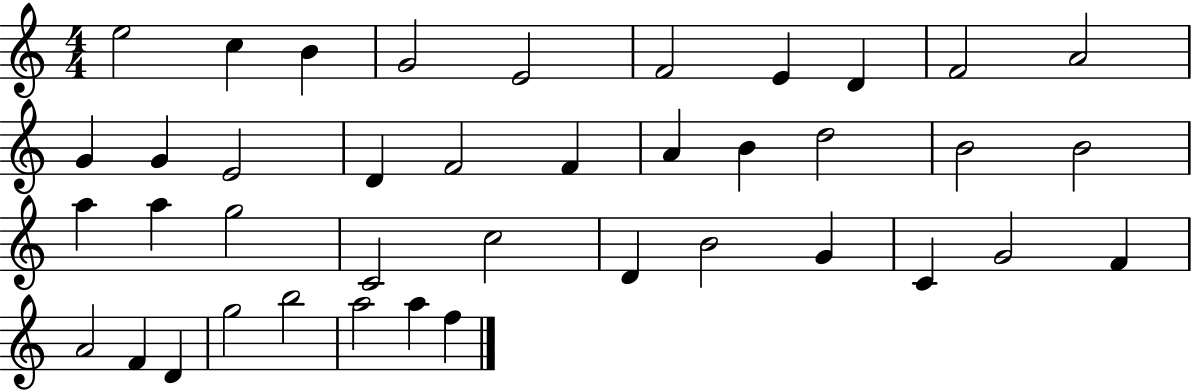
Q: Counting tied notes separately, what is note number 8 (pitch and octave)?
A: D4